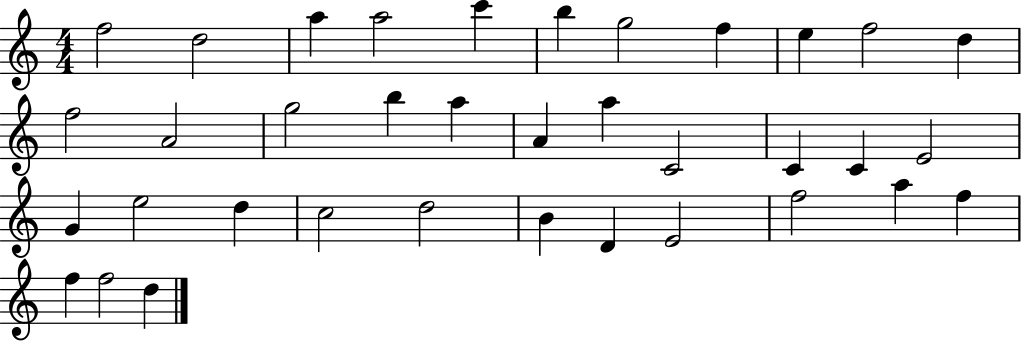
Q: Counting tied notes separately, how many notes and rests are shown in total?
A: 36